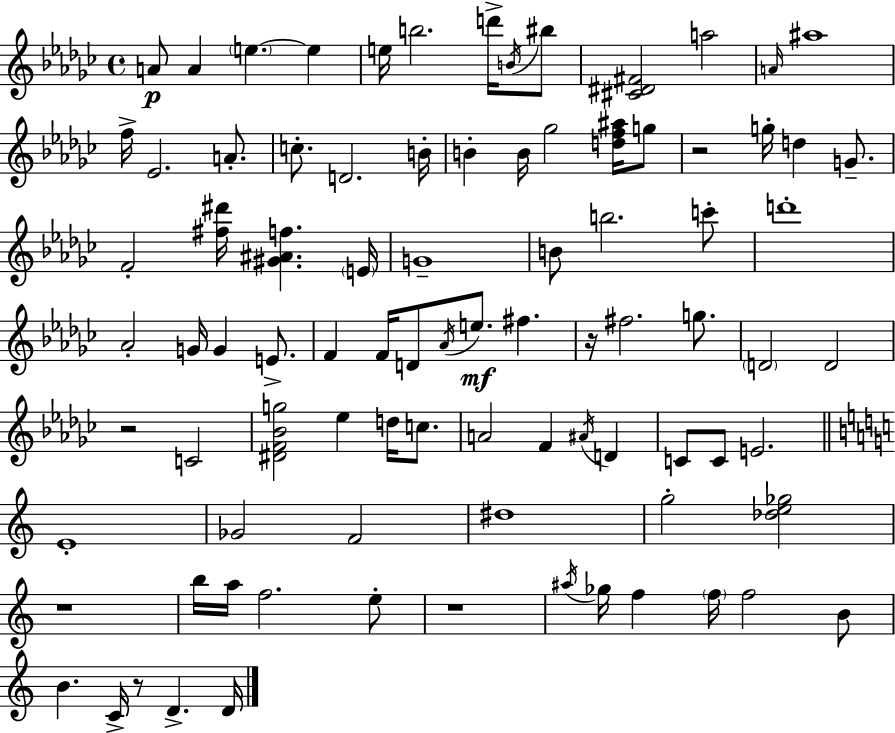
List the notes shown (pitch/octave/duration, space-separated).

A4/e A4/q E5/q. E5/q E5/s B5/h. D6/s {B4/s} B#5/e [C#4,D#4,F#4]/h A5/h {A4/s} A#5/w F5/s Eb4/h. A4/e. C5/e. D4/h. B4/s B4/q B4/s Gb5/h [D5,F5,A#5]/s G5/e R/h G5/s D5/q G4/e. F4/h [F#5,D#6]/s [G#4,A#4,F5]/q. E4/s G4/w B4/e B5/h. C6/e D6/w Ab4/h G4/s G4/q E4/e. F4/q F4/s D4/e {Ab4/s} E5/e. F#5/q. R/s F#5/h. G5/e. D4/h D4/h R/h C4/h [D#4,F4,Bb4,G5]/h Eb5/q D5/s C5/e. A4/h F4/q {A#4/s} D4/q C4/e C4/e E4/h. E4/w Gb4/h F4/h D#5/w G5/h [Db5,E5,Gb5]/h R/w B5/s A5/s F5/h. E5/e R/w {A#5/s} Gb5/s F5/q F5/s F5/h B4/e B4/q. C4/s R/e D4/q. D4/s